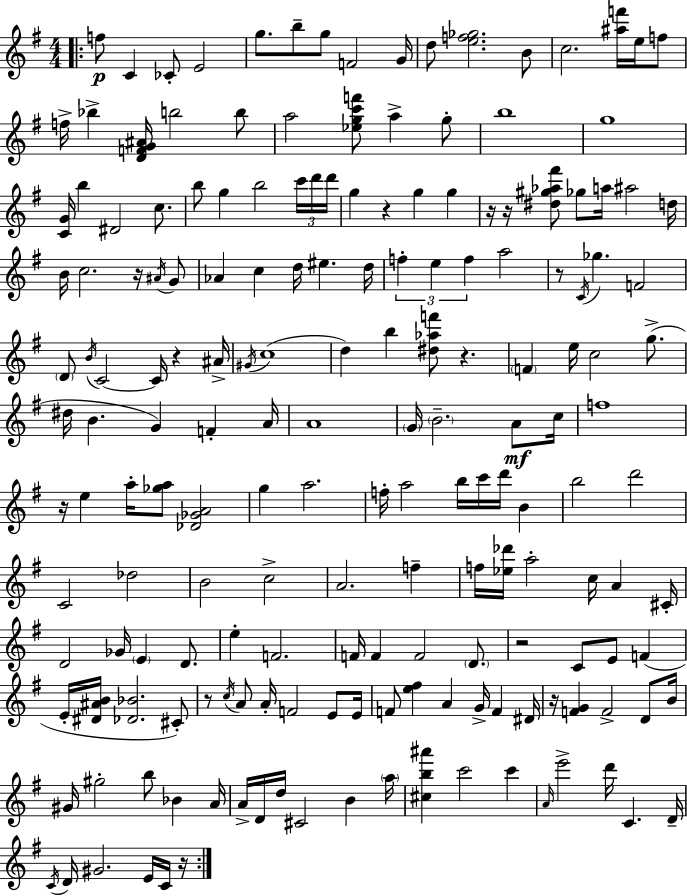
F5/e C4/q Cb4/e E4/h G5/e. B5/e G5/e F4/h G4/s D5/e [E5,F5,Gb5]/h. B4/e C5/h. [A#5,F6]/s E5/s F5/e F5/s Bb5/q [D4,F4,G4,A#4]/s B5/h B5/e A5/h [Eb5,G5,C6,F6]/e A5/q G5/e B5/w G5/w [C4,G4]/s B5/q D#4/h C5/e. B5/e G5/q B5/h 3(C6/s D6/s D6/s) G5/q R/q G5/q G5/q R/s R/s [D#5,G#5,Ab5,F#6]/e Gb5/e A5/s A#5/h D5/s B4/s C5/h. R/s {A#4/s} G4/e Ab4/q C5/q D5/s E#5/q. D5/s 3(F5/q E5/q F5/q) A5/h R/e {C4/s} Gb5/q. F4/h D4/e {B4/s} C4/h C4/s R/q A#4/s {G#4/s} C5/w D5/q B5/q [D#5,Ab5,F6]/e R/q. F4/q E5/s C5/h G5/e. D#5/s B4/q. G4/q F4/q A4/s A4/w G4/s B4/h. A4/e C5/s F5/w R/s E5/q A5/s [Gb5,A5]/e [Db4,Gb4,A4]/h G5/q A5/h. F5/s A5/h B5/s C6/s D6/s B4/q B5/h D6/h C4/h Db5/h B4/h C5/h A4/h. F5/q F5/s [Eb5,Db6]/s A5/h C5/s A4/q C#4/s D4/h Gb4/s E4/q D4/e. E5/q F4/h. F4/s F4/q F4/h D4/e. R/h C4/e E4/e F4/q E4/s [D#4,A#4,B4]/s [Db4,Bb4]/h. C#4/e R/e {C5/s} A4/e A4/s F4/h E4/e E4/s F4/e [E5,F#5]/q A4/q G4/s F4/q D#4/s R/s [F4,G4]/q F4/h D4/e B4/s G#4/s G#5/h B5/e Bb4/q A4/s A4/s D4/s D5/s C#4/h B4/q A5/s [C#5,B5,A#6]/q C6/h C6/q {A4/s} E6/h D6/s C4/q. D4/s {C4/s} D4/s G#4/h. E4/s C4/s R/s